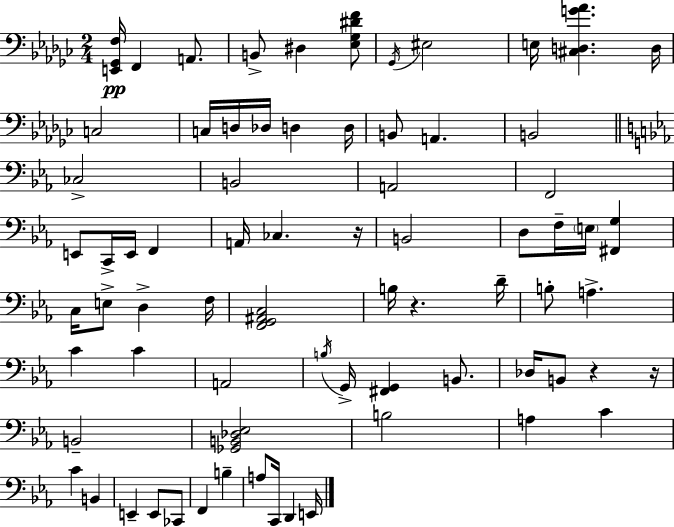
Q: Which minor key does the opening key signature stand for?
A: Eb minor